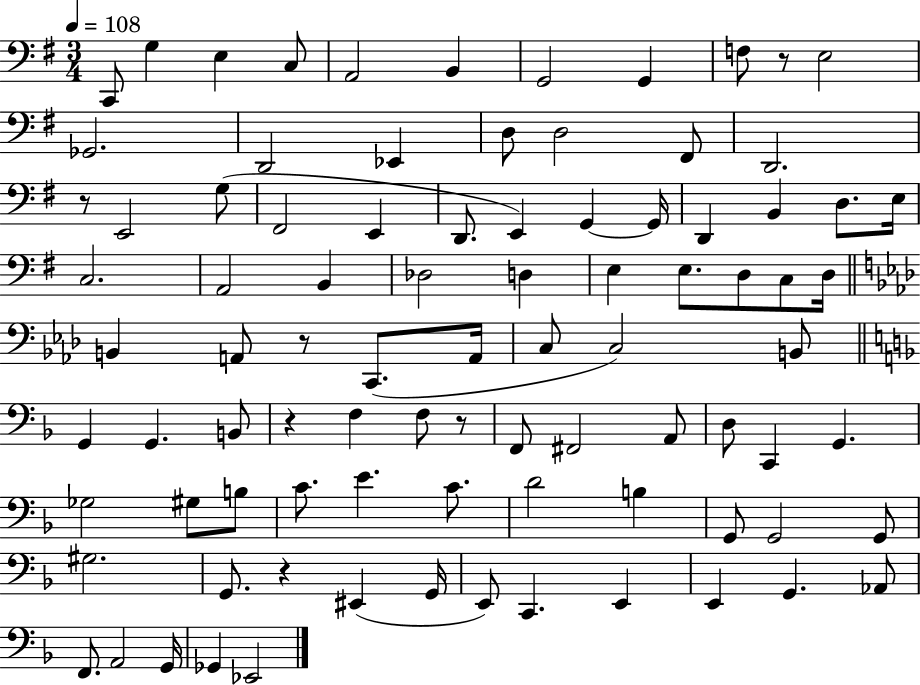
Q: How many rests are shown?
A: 6